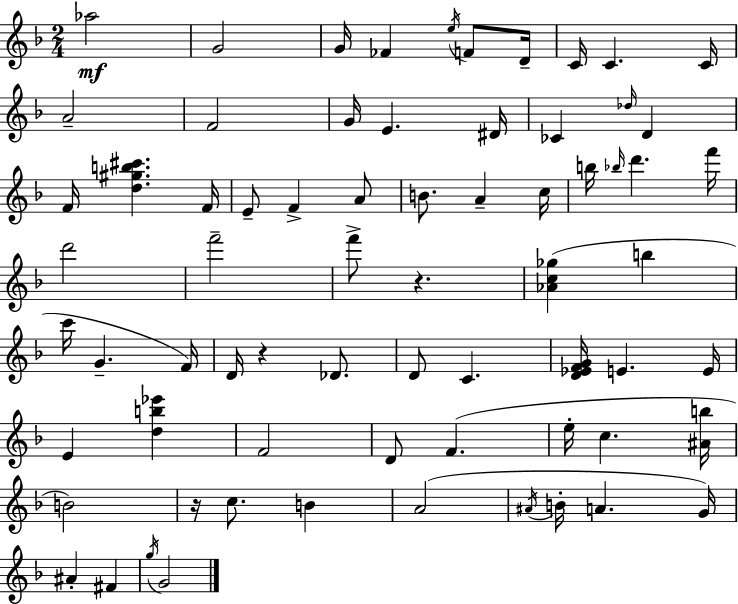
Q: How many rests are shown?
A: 3